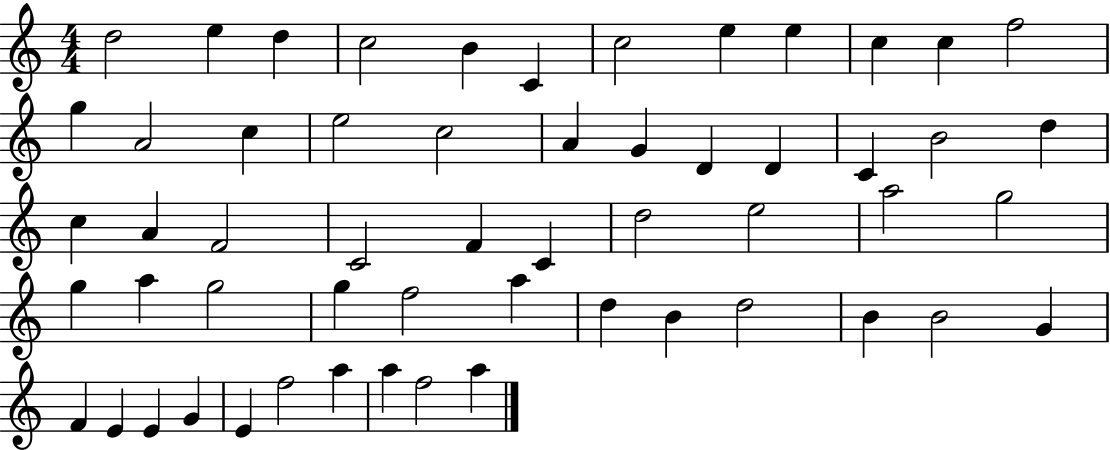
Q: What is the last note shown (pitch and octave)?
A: A5